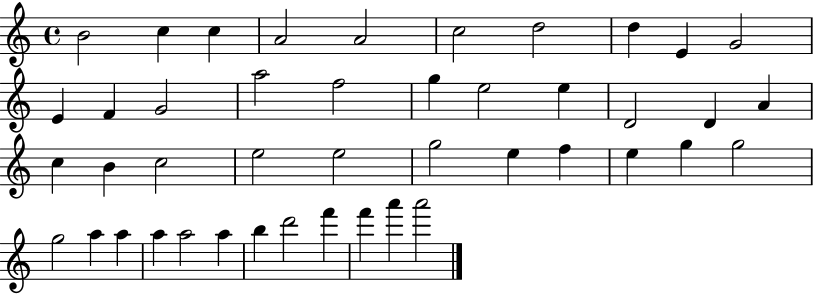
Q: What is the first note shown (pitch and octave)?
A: B4